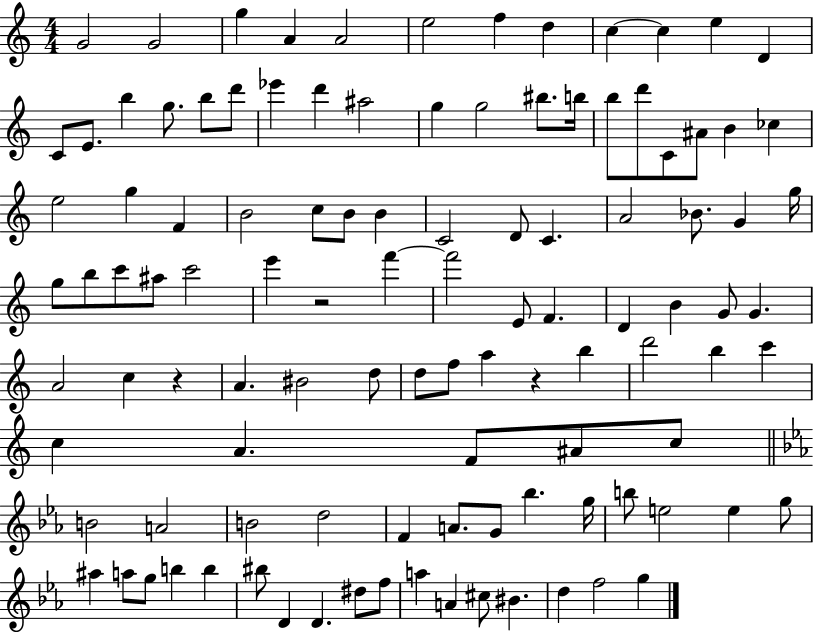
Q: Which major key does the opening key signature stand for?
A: C major